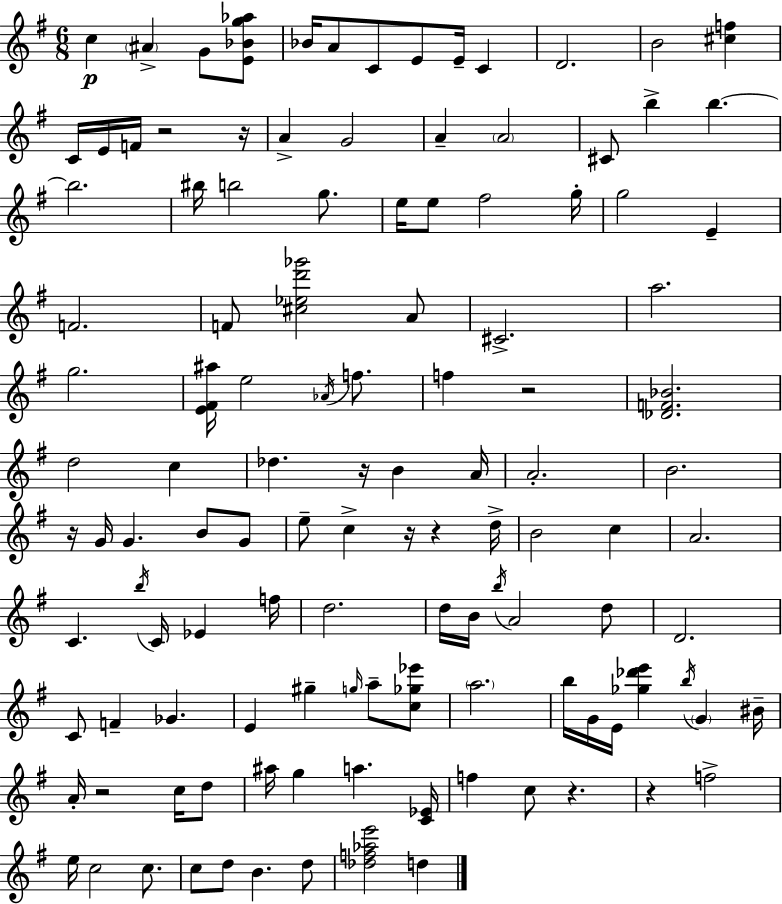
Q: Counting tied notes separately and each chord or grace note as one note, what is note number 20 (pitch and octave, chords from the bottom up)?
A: A4